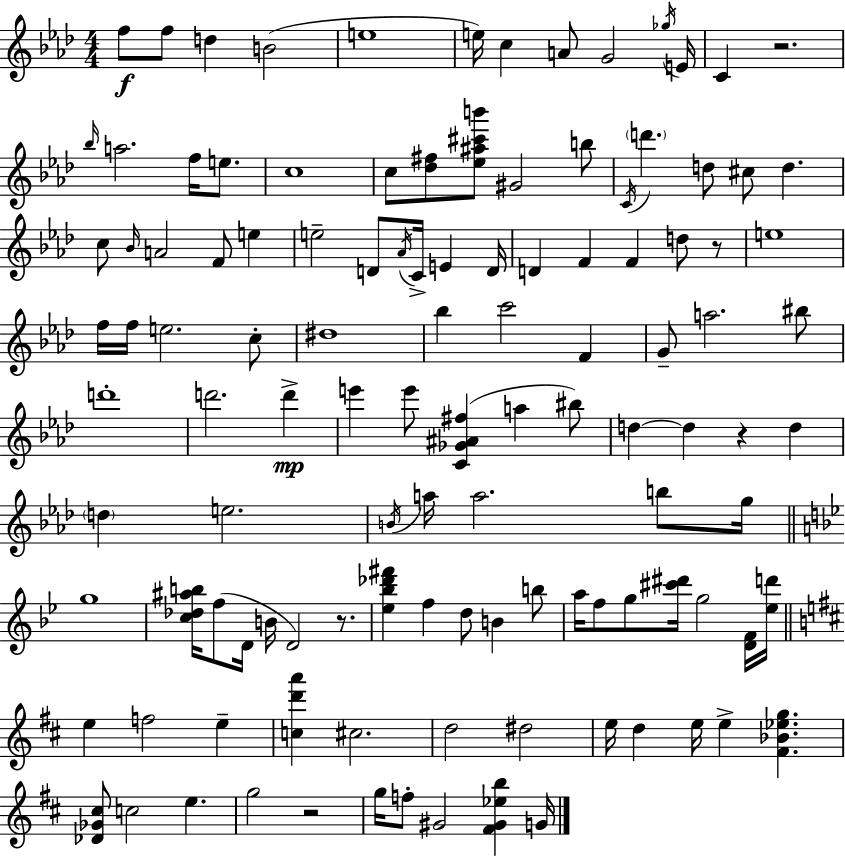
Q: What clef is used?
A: treble